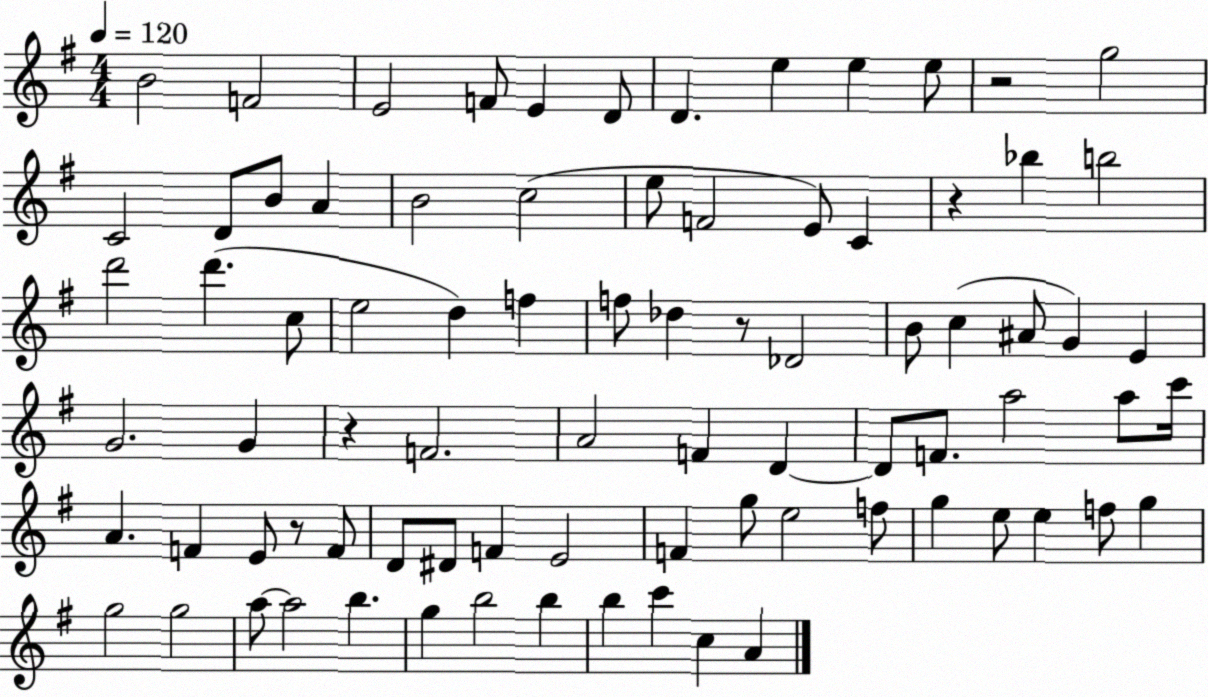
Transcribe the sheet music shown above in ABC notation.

X:1
T:
M:4/4
L:1/8
Q:1/4=120
K:G
B4 =F4 | E4 =F E2 D | D3 e2 e2 e | z4 g4 |
C4 D B A2 | B4 (c4 | e =F4 E) C2 | z2 _b2 =b4 |
d'4 (d'3 c | e4 d2) =f2 | =f _d2 z _D4 | B (c2 ^A G2) E2 |
G6 G2 | z2 =F6 | A4 =F2 D2- | D =F3/2 a4 a c'/2 |
A3 =F2 E z =F | D ^D =F2 E4 | =F2 g e4 =f | g2 e e2 =f g2 |
g4 g4 | a- a4 b3 | g2 b4 b2 | b2 c'2 c2 A2 |]